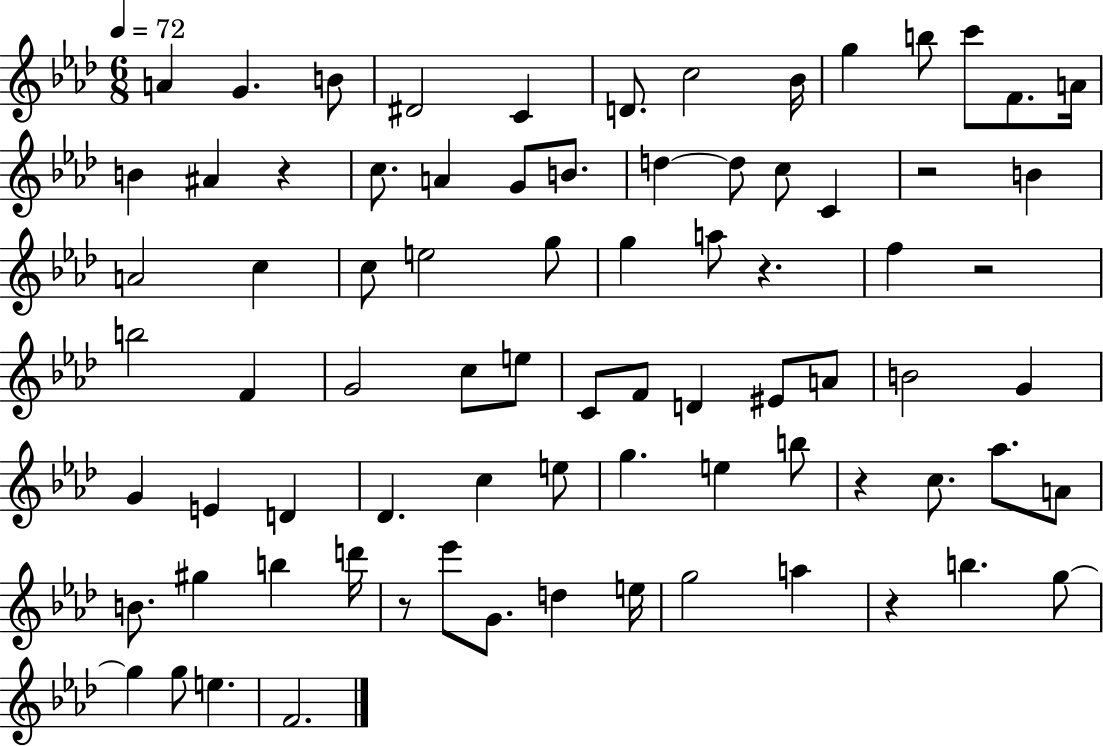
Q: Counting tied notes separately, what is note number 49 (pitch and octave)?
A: C5